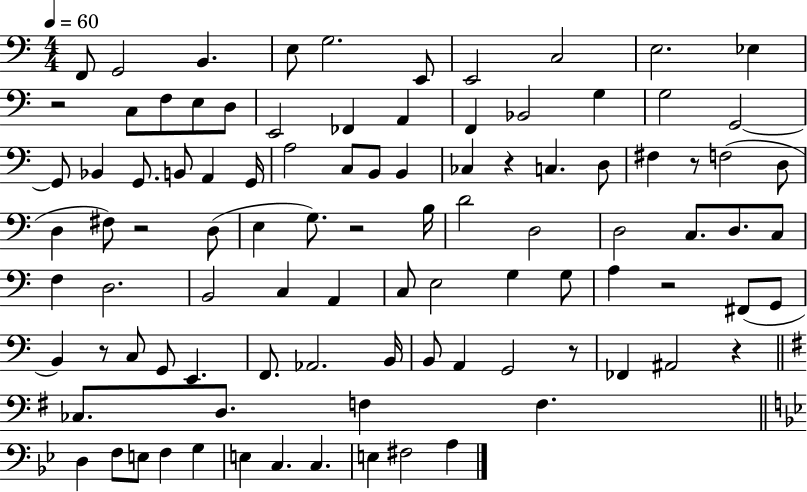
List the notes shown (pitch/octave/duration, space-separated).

F2/e G2/h B2/q. E3/e G3/h. E2/e E2/h C3/h E3/h. Eb3/q R/h C3/e F3/e E3/e D3/e E2/h Fb2/q A2/q F2/q Bb2/h G3/q G3/h G2/h G2/e Bb2/q G2/e. B2/e A2/q G2/s A3/h C3/e B2/e B2/q Cb3/q R/q C3/q. D3/e F#3/q R/e F3/h D3/e D3/q F#3/e R/h D3/e E3/q G3/e. R/h B3/s D4/h D3/h D3/h C3/e. D3/e. C3/e F3/q D3/h. B2/h C3/q A2/q C3/e E3/h G3/q G3/e A3/q R/h F#2/e G2/e B2/q R/e C3/e G2/e E2/q. F2/e. Ab2/h. B2/s B2/e A2/q G2/h R/e Fb2/q A#2/h R/q Cb3/e. D3/e. F3/q F3/q. D3/q F3/e E3/e F3/q G3/q E3/q C3/q. C3/q. E3/q F#3/h A3/q